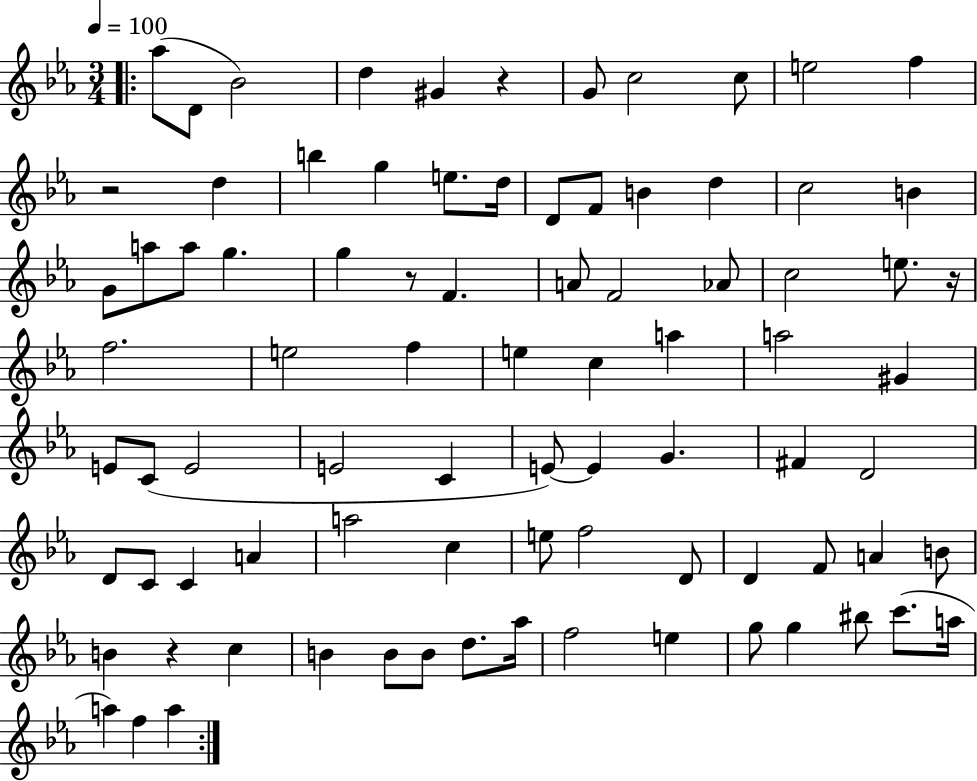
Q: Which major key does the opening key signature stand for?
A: Eb major